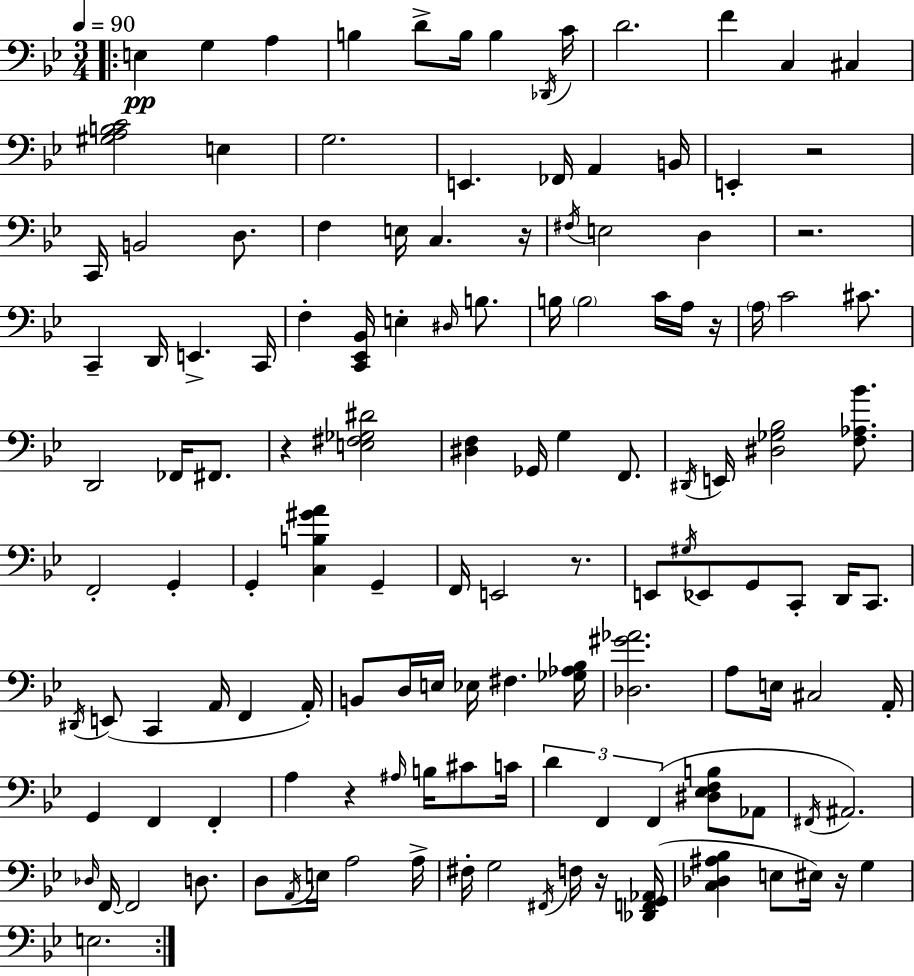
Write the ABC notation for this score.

X:1
T:
M:3/4
L:1/8
Q:1/4=90
K:Bb clef=bass
|: !pp!=E,2 G,2 A,2 | =B,2 !accent!D =B,/2 =B,2 {/_D,,/2} C/2 | D6 | F2 C,2 ^C,2 |
[^G,A,=B,C]4 =E,2 | G,6 | =E,,3 _F,,/2 A,,2 =B,,/2 | .=E,,2 z4 |
C,,/2 =B,,4 D,3/2 | F,2 =E,/2 C,3 z/2 | {/^F,/2} =E,4 D,2 | z6 |
!tenuto!C,,2 D,,/2 !accent!=E,,3 C,,/2 | .F,2 [C,,E,,B,,]/2 .=E,2 {^D,/2} =B,3/2 | =B,/2 =B,4 C/2 A,/2 z/2 | A,/2 C4 ^C3/2 |
D,,4 _F,,/2 ^F,,3/2 | z2 [=E,^F,_G,^D]4 | [^D,F,]2 _G,,/2 =G,2 F,,3/2 | {/^D,,/2} =E,,/2 [^D,_G,B,]4 [F,_A,B]3/2 |
.F,,4 .G,,2 | .G,,2 [C,=B,^GA]2 !tenuto!=G,,2 | F,,/2 =E,,4 z3/2 | =E,, {/^G,/2} _E,, =G,, .C,, D,,/2 C,,3/2 |
{/^D,,/2} (=E,, C,,2 A,,/2 F,,2 .A,,/2) | =B,, D,/2 =E,/2 _E,/2 ^F,3 [_G,_A,_B,]/2 | [_D,^G_A]6 | A, =E,/2 ^C,4 .A,,/2 |
G,,2 F,,2 .F,,2 | A,2 z2 {^A,/2} =B,/2 ^C =C/2 | (3D2 F,,2 (F,,2 [^D,E,F,=B,] _A,, | {/^F,,/2} ^A,,6) |
{_D,/2} F,,/2- F,,4 =D,3/2 | D, {/A,,/2} =E,/2 A,4 !accent!A,/2 | .^F,/2 G,4 {/^F,,/2} =F,/2 z/2 ([_D,,=F,,G,,_A,,]/2 | [C,_D,^A,B,]2 =E, ^E,/2) z/2 G,2 |
=E,6 :|